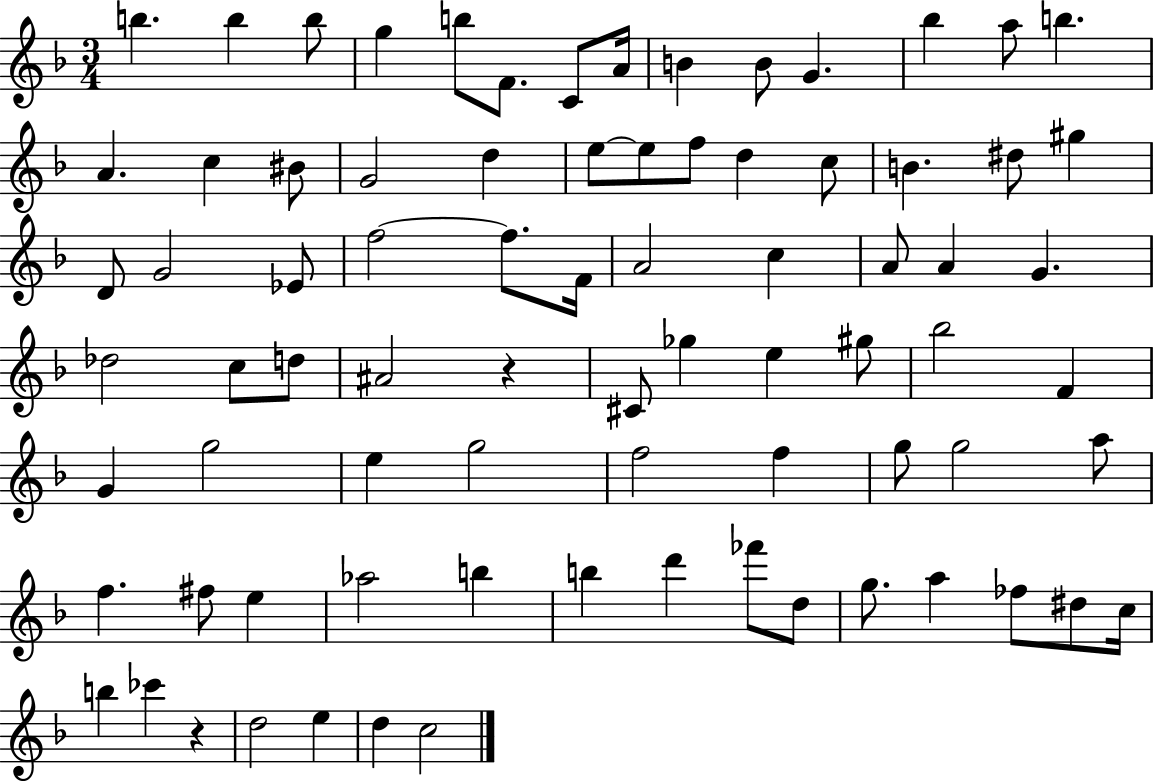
X:1
T:
M:3/4
L:1/8
K:F
=b3 =b2 =b | g2 =b F3/2 C A/2 | =B2 =B G3 | b2 a =b3 |
A3 c2 ^B | G4 d2 | e- e f d2 c | =B3 ^d ^g2 |
D G4 _E | f4- f3/2 F/2 | A4 c2 | A A2 G3 |
_d4 c =d | ^A4 z2 | ^C _g2 e2 ^g | b4 F2 |
G2 g4 | e2 g4 | f4 f2 | g g4 a |
f3 ^f e2 | _a4 =b2 | =b2 d'2 _f' d | g3/2 a2 _f ^d c/2 |
=b2 _c'2 z2 | d4 e2 | d2 c4 |]